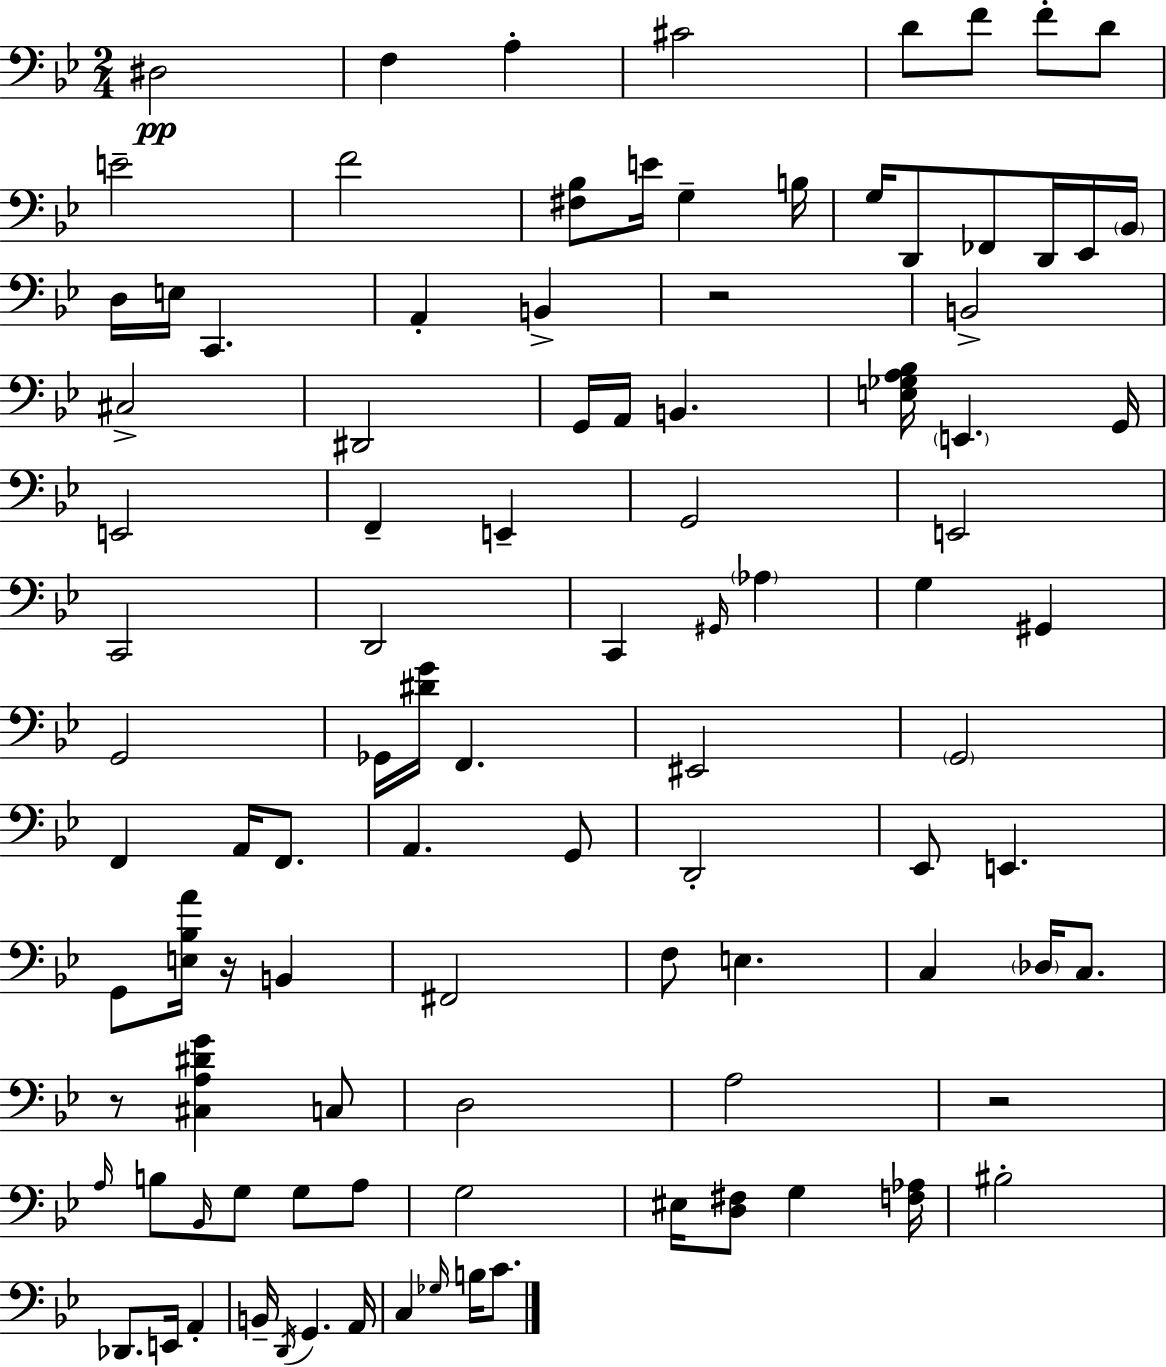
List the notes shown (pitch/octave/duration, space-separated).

D#3/h F3/q A3/q C#4/h D4/e F4/e F4/e D4/e E4/h F4/h [F#3,Bb3]/e E4/s G3/q B3/s G3/s D2/e Fb2/e D2/s Eb2/s Bb2/s D3/s E3/s C2/q. A2/q B2/q R/h B2/h C#3/h D#2/h G2/s A2/s B2/q. [E3,Gb3,A3,Bb3]/s E2/q. G2/s E2/h F2/q E2/q G2/h E2/h C2/h D2/h C2/q {G#2/s} Ab3/q G3/q G#2/q G2/h Gb2/s [D#4,G4]/s F2/q. E#2/h G2/h F2/q A2/s F2/e. A2/q. G2/e D2/h Eb2/e E2/q. G2/e [E3,Bb3,A4]/s R/s B2/q F#2/h F3/e E3/q. C3/q Db3/s C3/e. R/e [C#3,A3,D#4,G4]/q C3/e D3/h A3/h R/h {A3/s} B3/e {Bb2/s} G3/e G3/e A3/e G3/h E#3/s [D3,F#3]/e G3/q [F3,Ab3]/s B#3/h Db2/e. E2/s A2/q B2/s {D2/s} G2/q. A2/s C3/q {Gb3/s} B3/s C4/e.